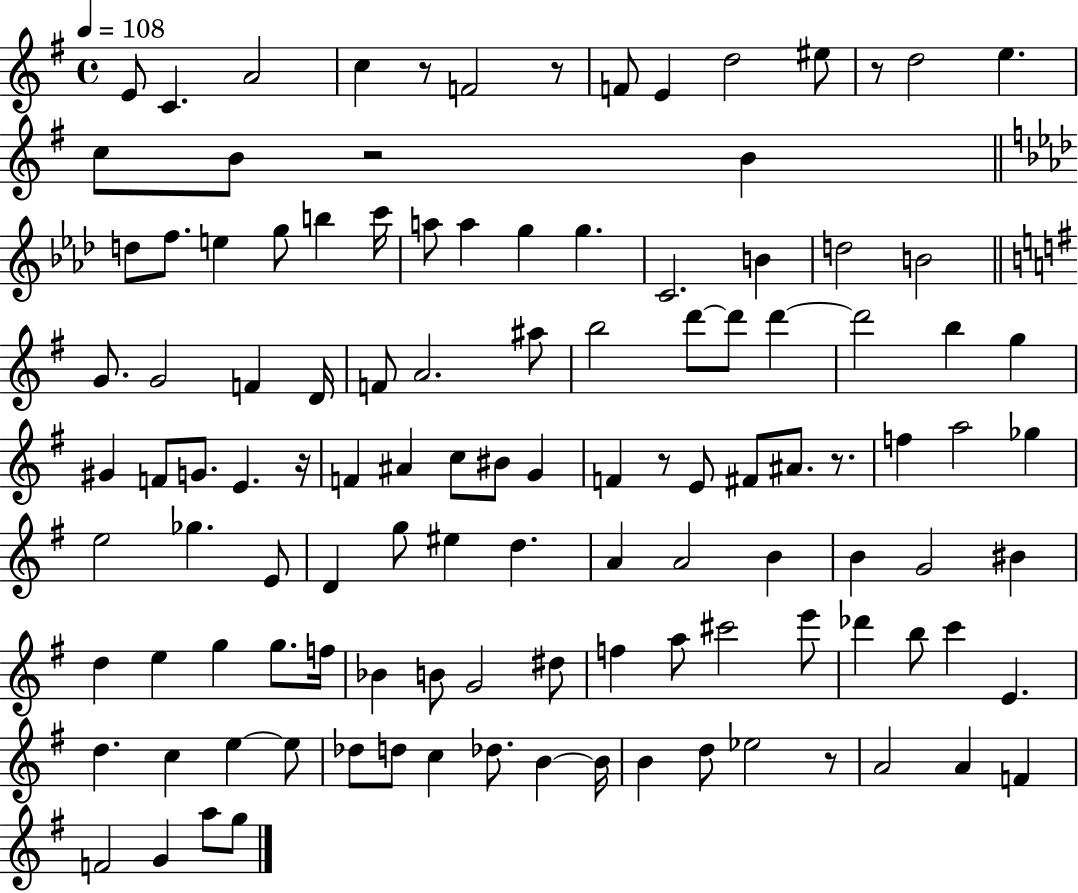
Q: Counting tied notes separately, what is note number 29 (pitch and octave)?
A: G4